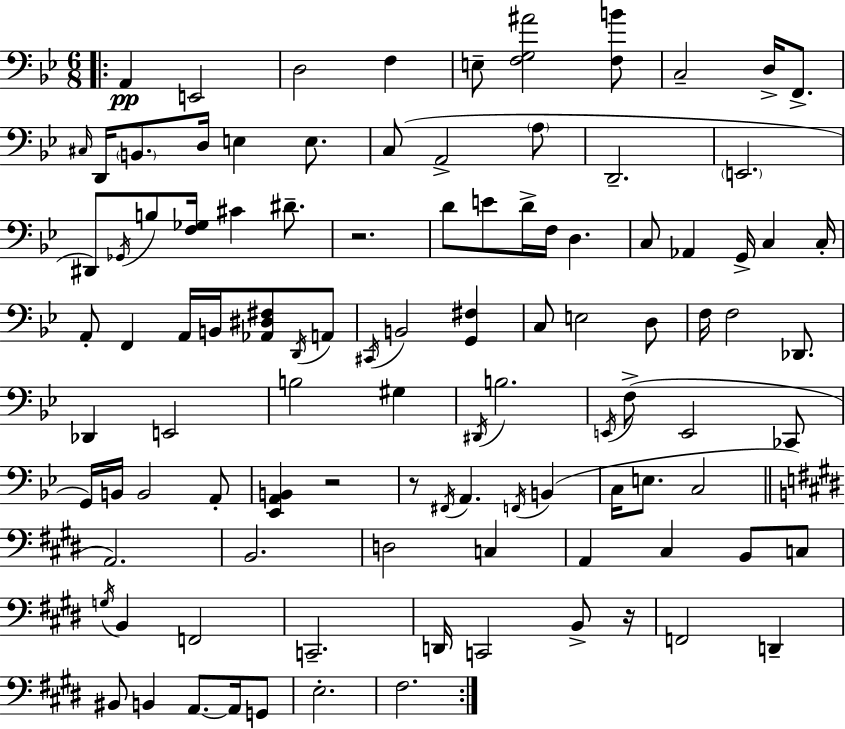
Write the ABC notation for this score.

X:1
T:
M:6/8
L:1/8
K:Bb clef=bass
|: !pp!A,,2 =E,,4 | D,4 F,2 | !tenuto!=E, [F,G,^A]4 [F,=B] | !tenuto!C,4 !accent!D,/2 !accent!F,,3/2 |
{^C,/2} D,,/2 =B,,3/2 D,/2 =E,2 =E,3/2 | (C, !accent!A,,4 A, | !tenuto!D,,6 | =E,,6 |
^D,,) {/_G,,/2} =B, [F,_G,]/2 ^C2 !tenuto!^D3/2 | z6 | D =E !accent!D/2 F,/2 D,3 | C, _A,,2 !accent!G,,/2 C,2 .C,/2 |
.A,, F,,2 A,,/2 =B,,/2 [_A,,^D,^F,] {/=D,,/2} =A,, | {/^C,,/2} =B,,4 [G,,^F,]2 | C, =E,4 D, | F,/2 F,4 _D,,3/2 |
_D,,2 =E,,4 | =B,4 ^G,2 | {/^D,,/2} =B,6 | {/=E,,/2} (!accent!F, =E,,4 _C,, |
G,,/2) =B,,/2 =B,,4 .A,, | [E,,A,,=B,,]2 z4 | z {/^F,,/2} A,,3 {/=F,,/2} (=B,,2 | C,/2 =E,3/2 C,4 ||
K:E clef=bass
A,,6) | B,,6 | =D,4 =C,2 | A,,2 C,2 B,, =C, |
{/=G,/2} B,,2 =F,,4 | !tenuto!=C,,6 | =D,,/2 =C,,4 !accent!B,, z/2 | =F,,4 !tenuto!=D,,2 |
^B,, =B,,2 A,,3/2- A,,/2 =G,, | .E,6 | F,6 :|